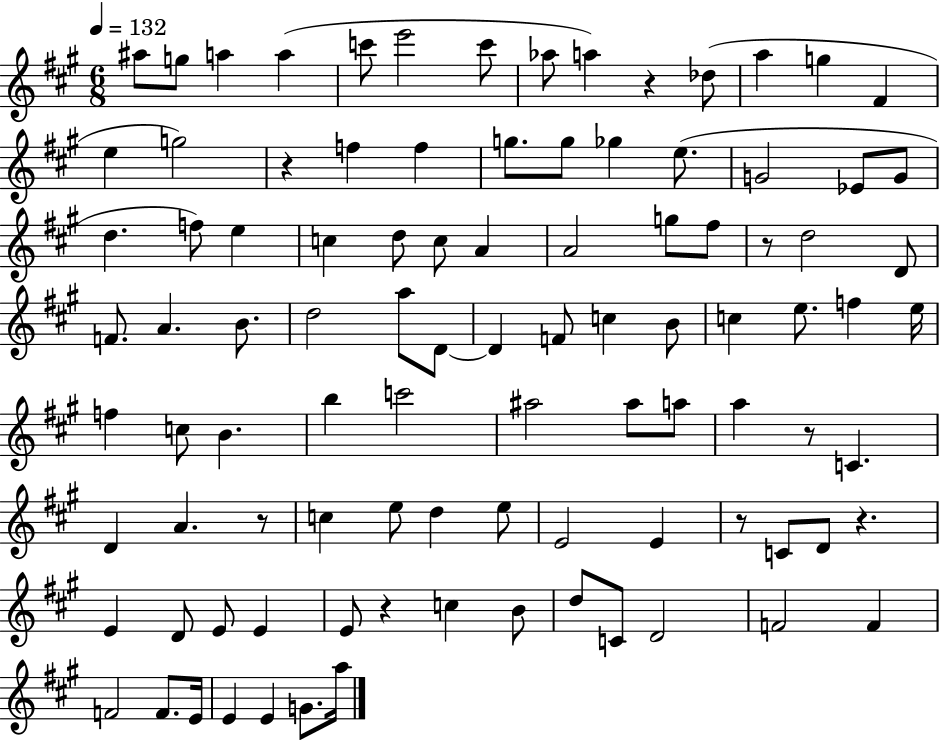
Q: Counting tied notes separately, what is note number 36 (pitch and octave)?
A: D4